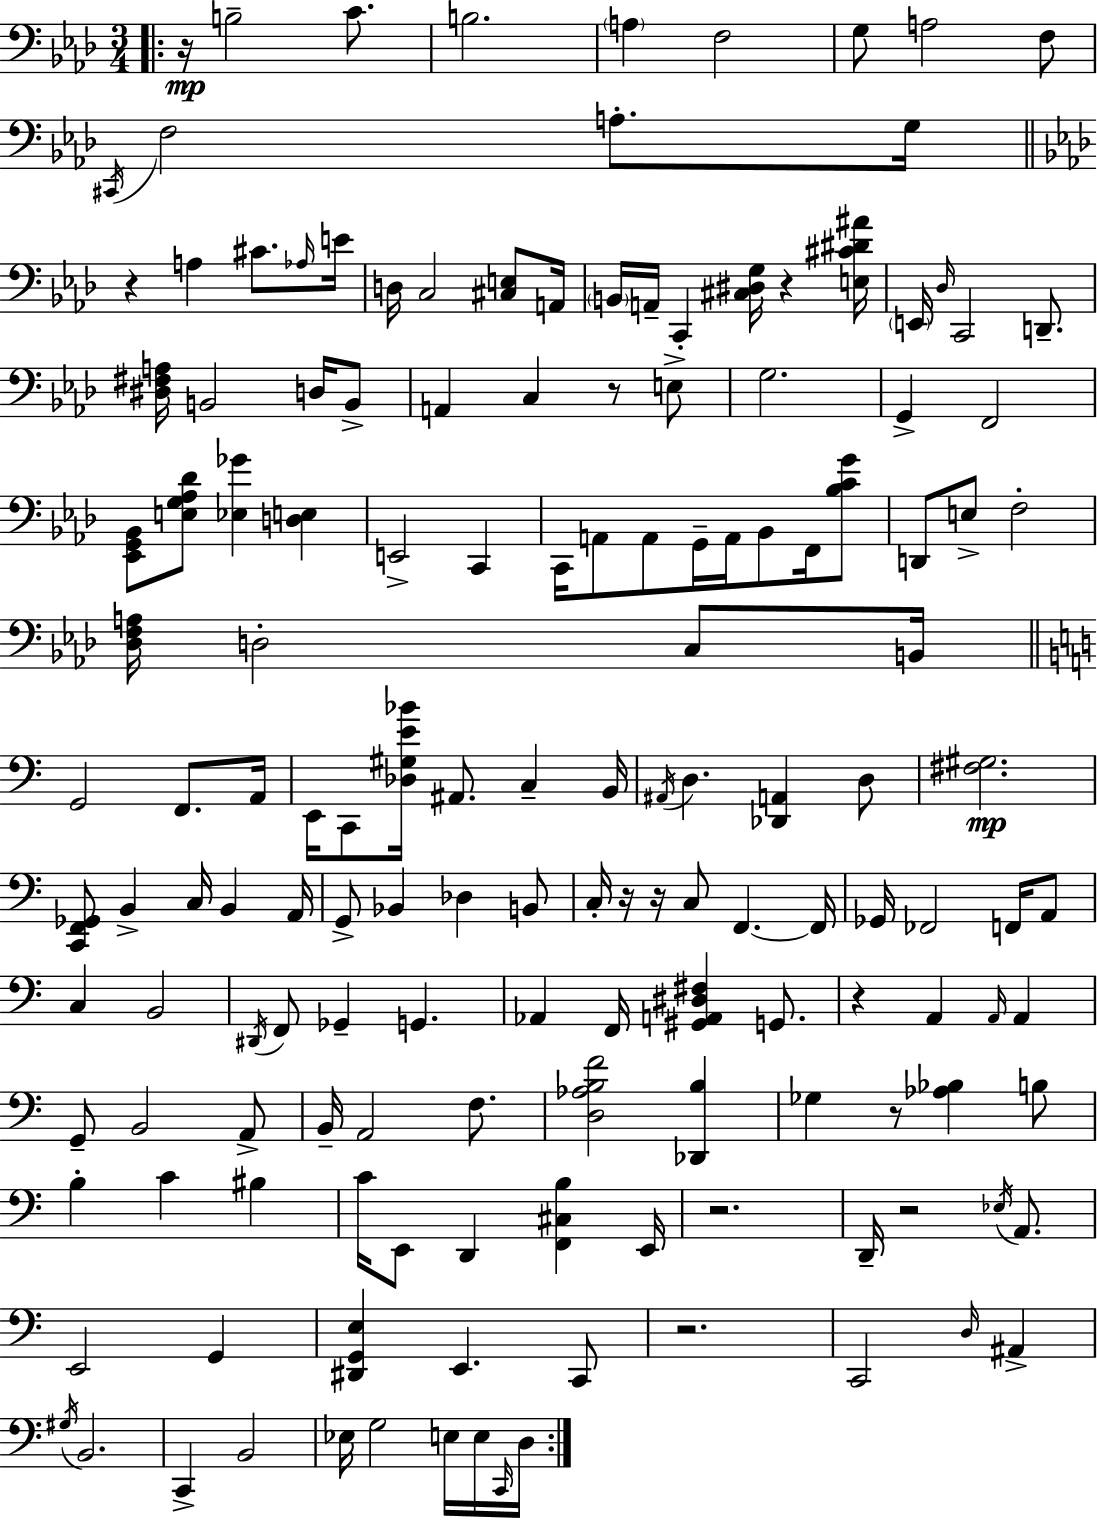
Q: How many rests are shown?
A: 11